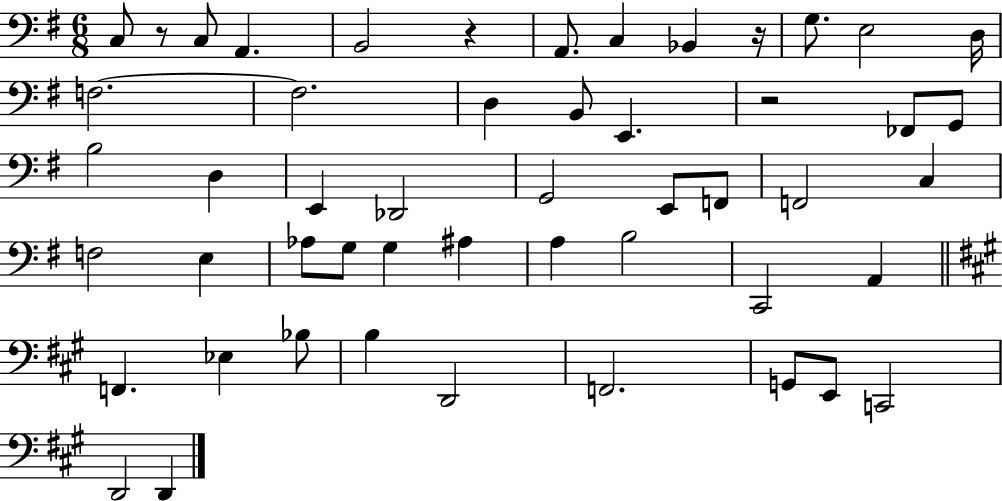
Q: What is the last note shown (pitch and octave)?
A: D2